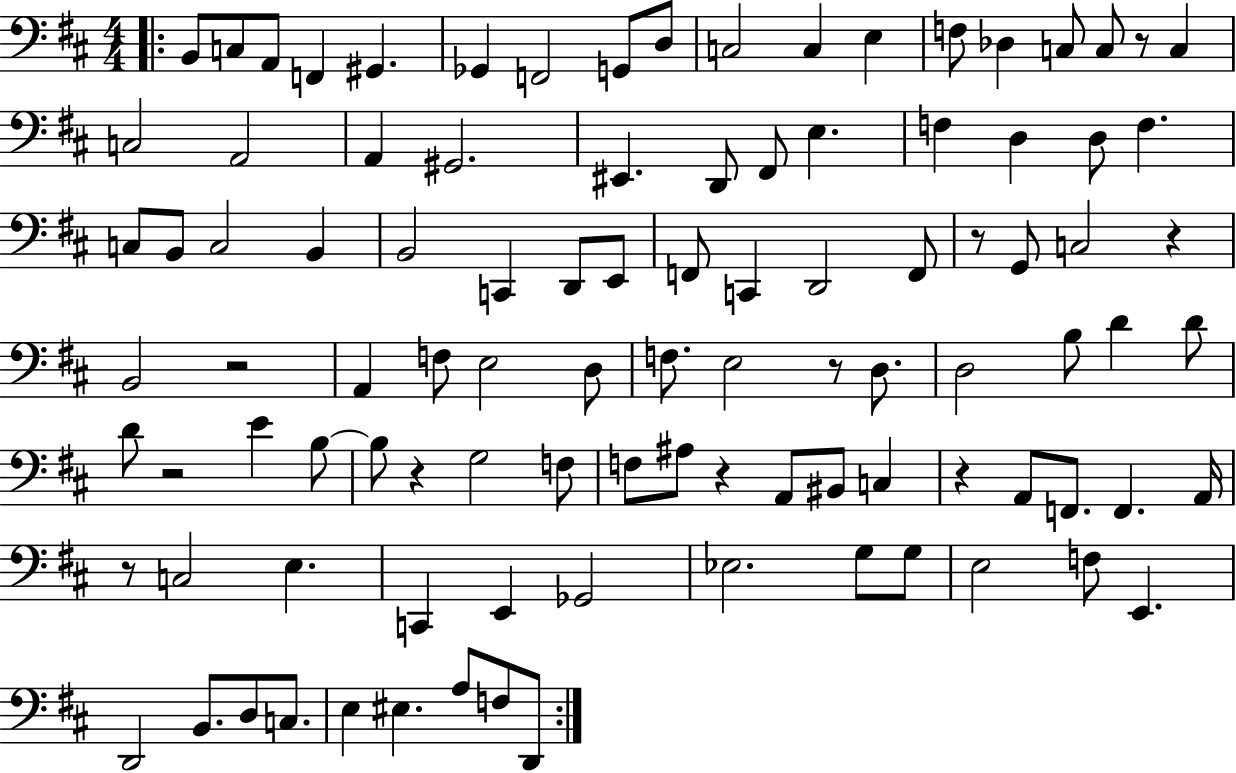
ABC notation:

X:1
T:
M:4/4
L:1/8
K:D clef=bass
|: B,, =C, A,, =F,,2 ^G,,3 | _G,,2 =F,,4 =G,, D, | =C,4 =C,2 E,2 | =F, _D,2 =C, =C, z =C,2 |
=C,4 A,,4 | A,,2 ^G,,6 | ^E,,3 D,, F,, =E,3 | =F,2 D,2 D, =F,3 |
=C, B,, =C,4 B,,2 | B,,4 =C,,2 D,, E,, | =F,, =C,,2 D,,4 =F,, | z G,, =C,4 z2 |
B,,4 z4 | A,,2 =F, E,4 D, | =F,3/2 E,4 z D,3/2 | D,4 B, D2 D |
D z4 E2 B,- | B, z2 G,4 =F, | =F, ^A, z2 =A,, ^B,, =C,2 | z2 A,, =F,,3/2 =F,,3 A,,/2 |
z =C,4 E,3 | =C,,2 E,,2 _G,,4 | _E,6 G, G, | E,4 =F, E,,3 |
D,,4 B,,3/2 D, =C,3/2 | E,2 ^E,3 A, =F, D,, :|